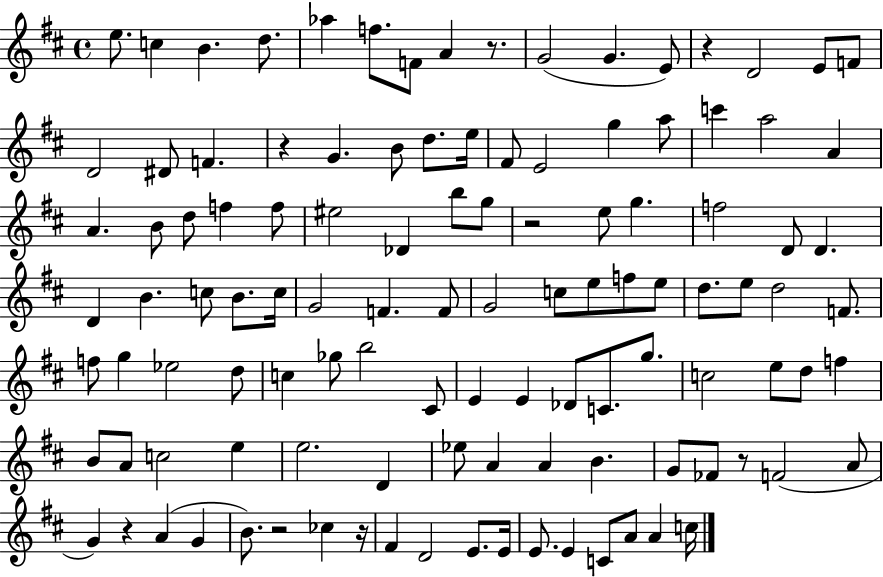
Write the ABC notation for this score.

X:1
T:
M:C
L:1/8
K:D
e3/2 =c2 B3 d3/2 | _a2 =f3/2 =F =A2 z3/2 | (G4 G3 E) | z2 D4 E =F |
D4 ^D =F3 | z2 G3 B d3/2 e/2 | F E4 g2 a | =c'2 a4 A2 |
A3 B d =f2 =f | ^e4 _D2 b g | z4 e g3 | =f4 D D3 |
D2 B3 =c B3/2 =c/2 | G4 =F3 =F | G4 =c e =f e | d3/2 e d4 =F3/2 |
=f g2 _e4 d | =c2 _g b4 ^C | E2 E2 _D =C3/2 g3/2 | =c4 e d =f2 |
B A =c4 e2 | e6 D2 | _e A2 A2 B3 | G _F z (=F4 A |
G2) z2 (A2 G2 | B3/2) z4 _c2 z/2 | F2 D4 E3/2 E/2 | E3/2 E2 =C A A2 =c/2 |]